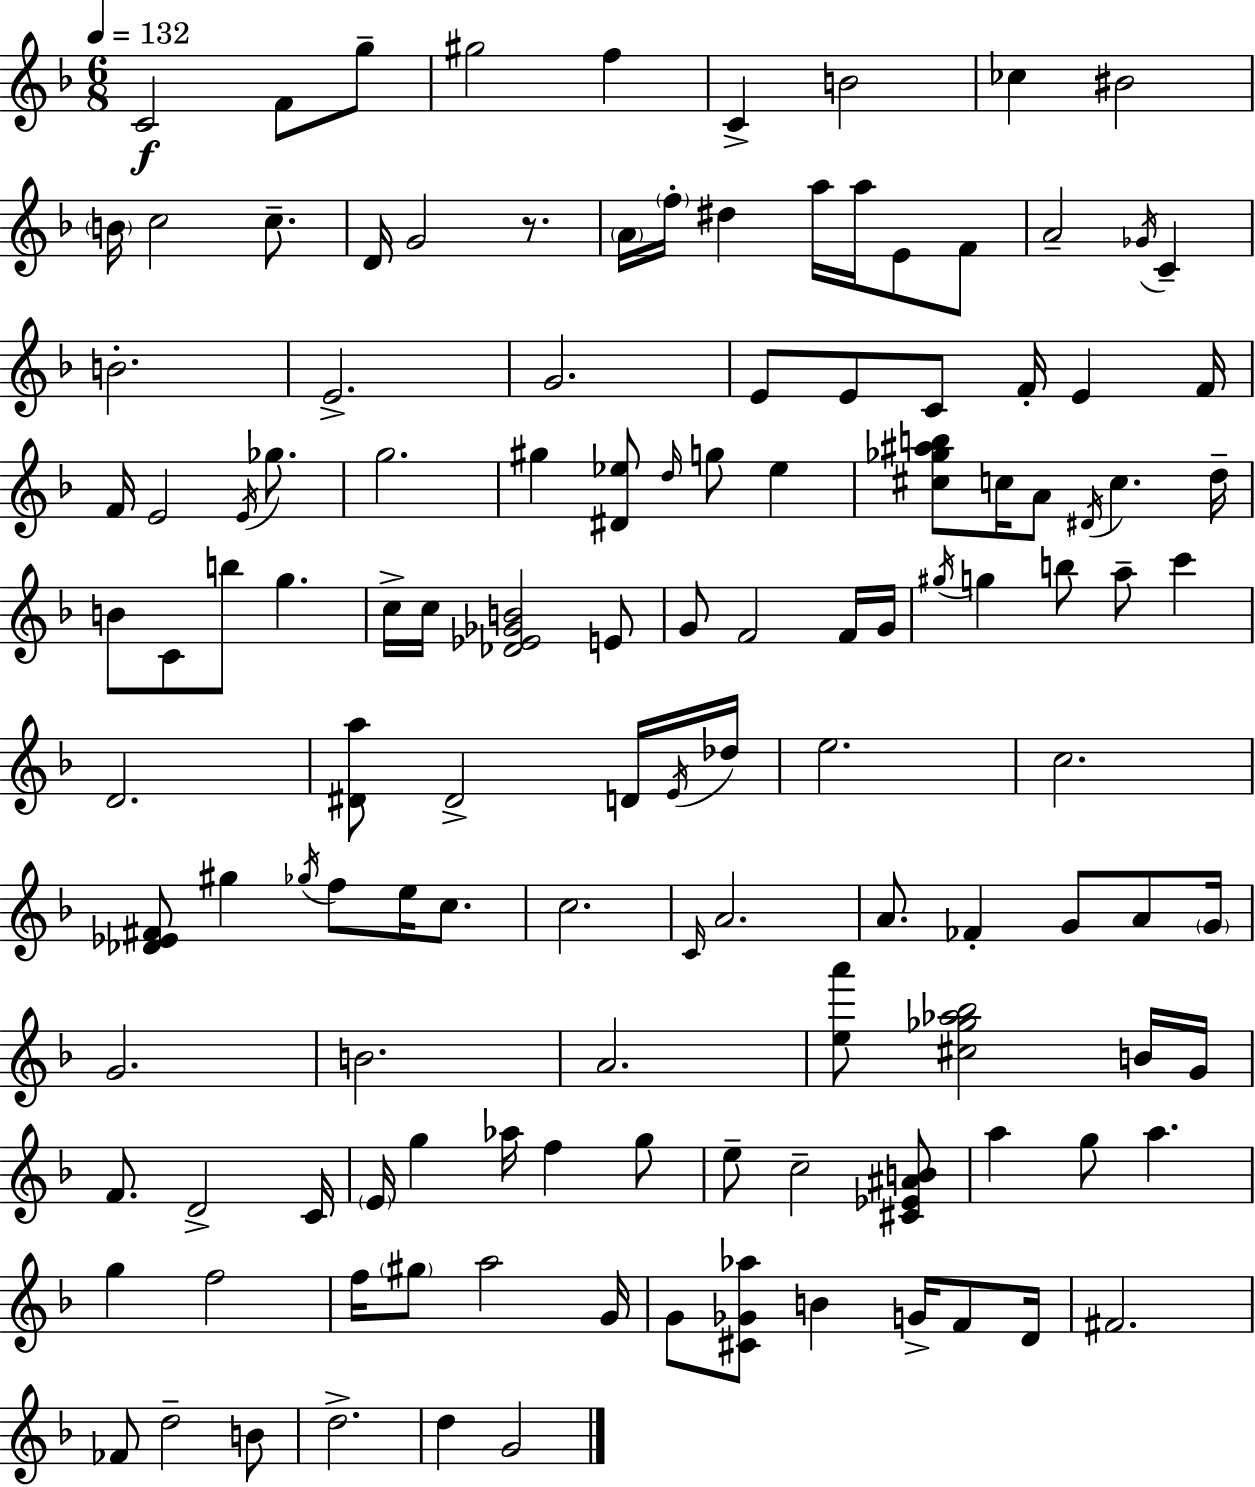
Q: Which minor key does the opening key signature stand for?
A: D minor